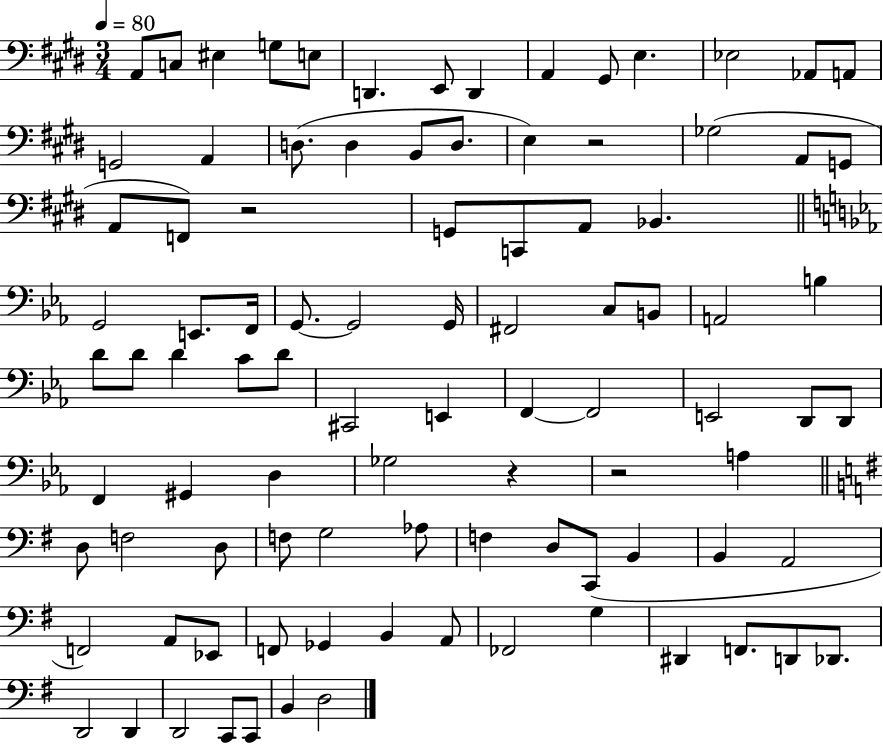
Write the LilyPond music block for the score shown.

{
  \clef bass
  \numericTimeSignature
  \time 3/4
  \key e \major
  \tempo 4 = 80
  a,8 c8 eis4 g8 e8 | d,4. e,8 d,4 | a,4 gis,8 e4. | ees2 aes,8 a,8 | \break g,2 a,4 | d8.( d4 b,8 d8. | e4) r2 | ges2( a,8 g,8 | \break a,8 f,8) r2 | g,8 c,8 a,8 bes,4. | \bar "||" \break \key c \minor g,2 e,8. f,16 | g,8.~ g,2 g,16 | fis,2 c8 b,8 | a,2 b4 | \break d'8 d'8 d'4 c'8 d'8 | cis,2 e,4 | f,4~ f,2 | e,2 d,8 d,8 | \break f,4 gis,4 d4 | ges2 r4 | r2 a4 | \bar "||" \break \key g \major d8 f2 d8 | f8 g2 aes8 | f4 d8 c,8( b,4 | b,4 a,2 | \break f,2) a,8 ees,8 | f,8 ges,4 b,4 a,8 | fes,2 g4 | dis,4 f,8. d,8 des,8. | \break d,2 d,4 | d,2 c,8 c,8 | b,4 d2 | \bar "|."
}